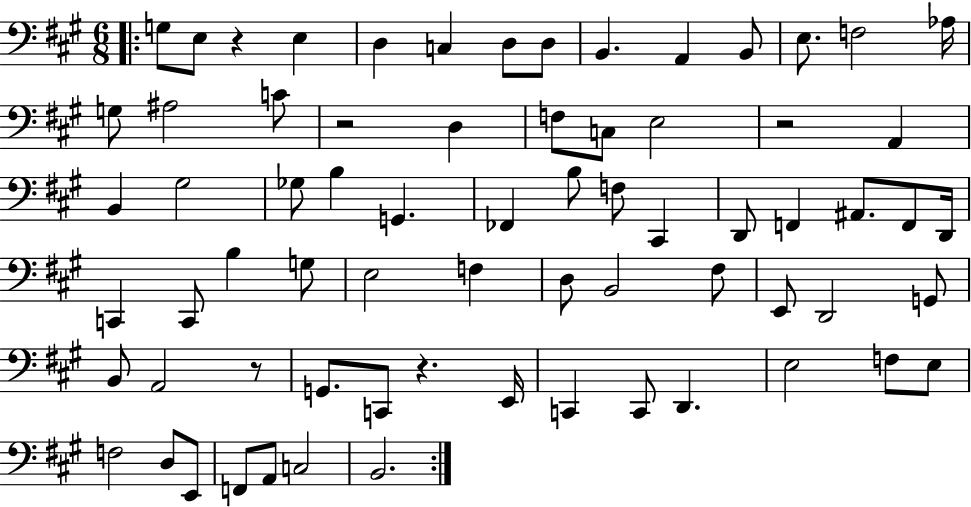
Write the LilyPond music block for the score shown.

{
  \clef bass
  \numericTimeSignature
  \time 6/8
  \key a \major
  \repeat volta 2 { \bar ".|:" g8 e8 r4 e4 | d4 c4 d8 d8 | b,4. a,4 b,8 | e8. f2 aes16 | \break g8 ais2 c'8 | r2 d4 | f8 c8 e2 | r2 a,4 | \break b,4 gis2 | ges8 b4 g,4. | fes,4 b8 f8 cis,4 | d,8 f,4 ais,8. f,8 d,16 | \break c,4 c,8 b4 g8 | e2 f4 | d8 b,2 fis8 | e,8 d,2 g,8 | \break b,8 a,2 r8 | g,8. c,8 r4. e,16 | c,4 c,8 d,4. | e2 f8 e8 | \break f2 d8 e,8 | f,8 a,8 c2 | b,2. | }
}